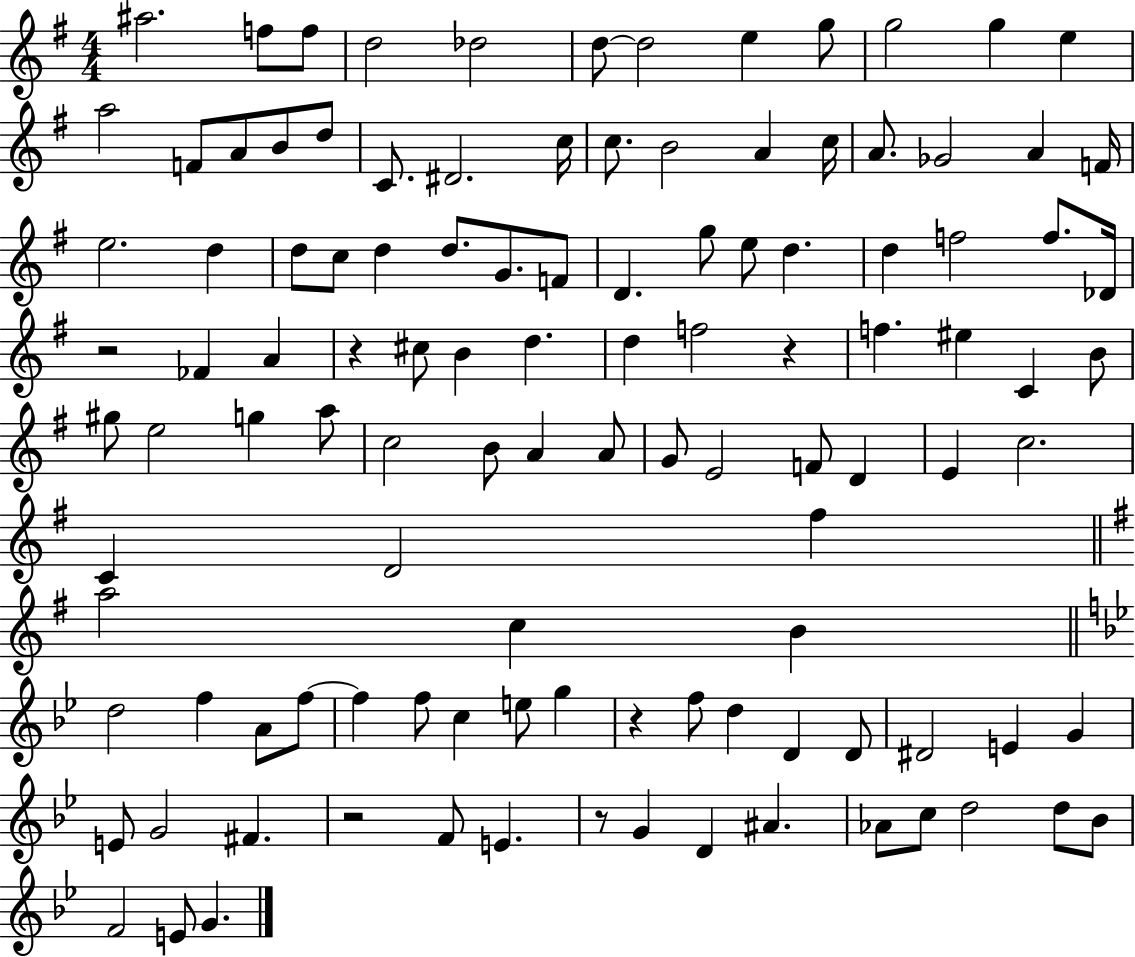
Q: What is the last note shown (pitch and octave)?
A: G4